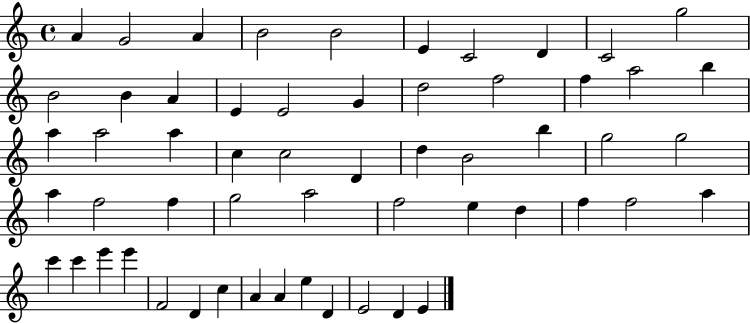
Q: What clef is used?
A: treble